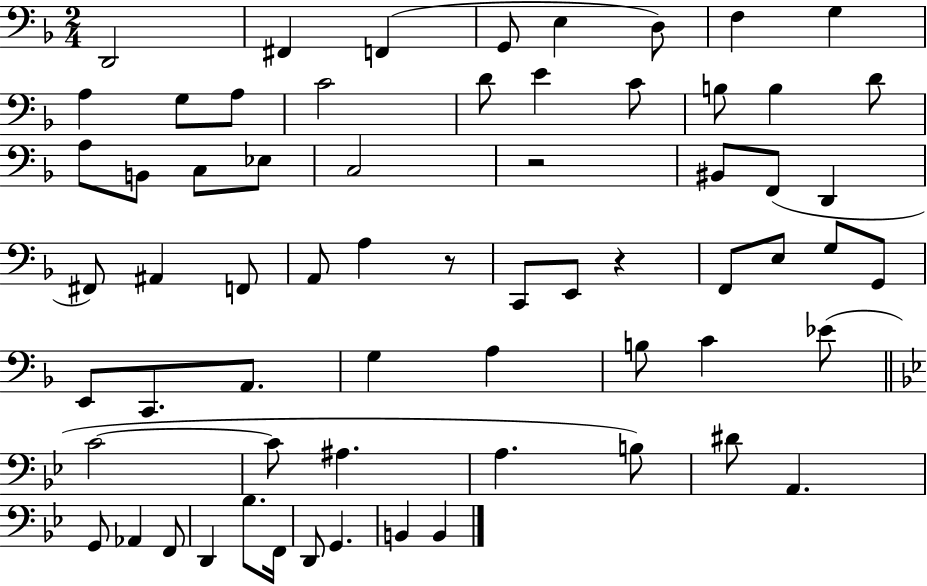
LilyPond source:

{
  \clef bass
  \numericTimeSignature
  \time 2/4
  \key f \major
  d,2 | fis,4 f,4( | g,8 e4 d8) | f4 g4 | \break a4 g8 a8 | c'2 | d'8 e'4 c'8 | b8 b4 d'8 | \break a8 b,8 c8 ees8 | c2 | r2 | bis,8 f,8( d,4 | \break fis,8) ais,4 f,8 | a,8 a4 r8 | c,8 e,8 r4 | f,8 e8 g8 g,8 | \break e,8 c,8. a,8. | g4 a4 | b8 c'4 ees'8( | \bar "||" \break \key bes \major c'2~ | c'8 ais4. | a4. b8) | dis'8 a,4. | \break g,8 aes,4 f,8 | d,4 bes8. f,16 | d,8 g,4. | b,4 b,4 | \break \bar "|."
}